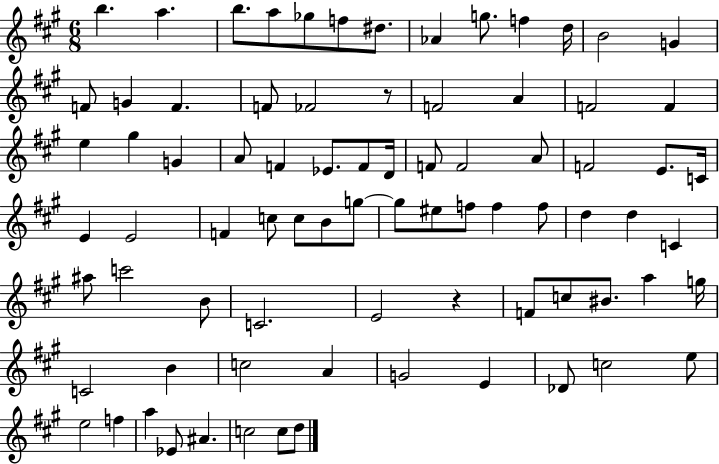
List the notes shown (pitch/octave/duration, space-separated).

B5/q. A5/q. B5/e. A5/e Gb5/e F5/e D#5/e. Ab4/q G5/e. F5/q D5/s B4/h G4/q F4/e G4/q F4/q. F4/e Fb4/h R/e F4/h A4/q F4/h F4/q E5/q G#5/q G4/q A4/e F4/q Eb4/e. F4/e D4/s F4/e F4/h A4/e F4/h E4/e. C4/s E4/q E4/h F4/q C5/e C5/e B4/e G5/e G5/e E#5/e F5/e F5/q F5/e D5/q D5/q C4/q A#5/e C6/h B4/e C4/h. E4/h R/q F4/e C5/e B#4/e. A5/q G5/s C4/h B4/q C5/h A4/q G4/h E4/q Db4/e C5/h E5/e E5/h F5/q A5/q Eb4/e A#4/q. C5/h C5/e D5/e